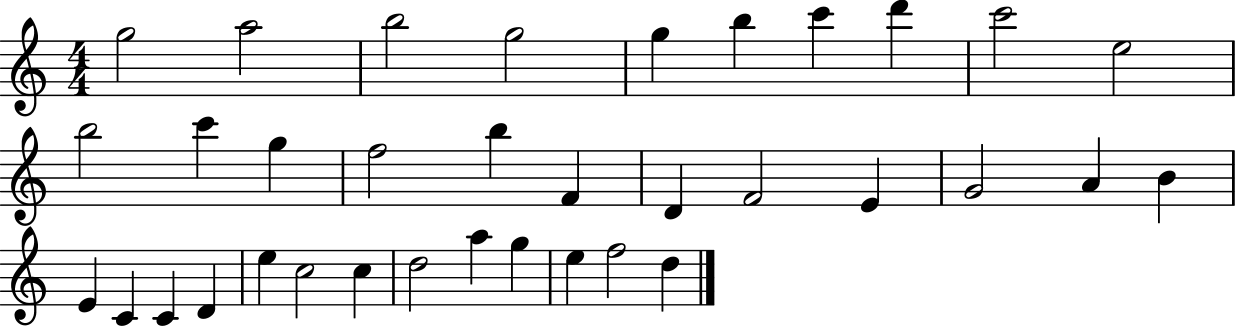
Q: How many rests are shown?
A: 0